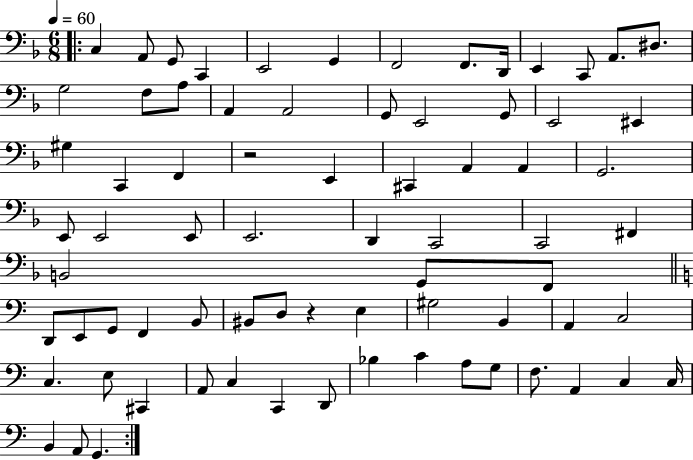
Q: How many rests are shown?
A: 2